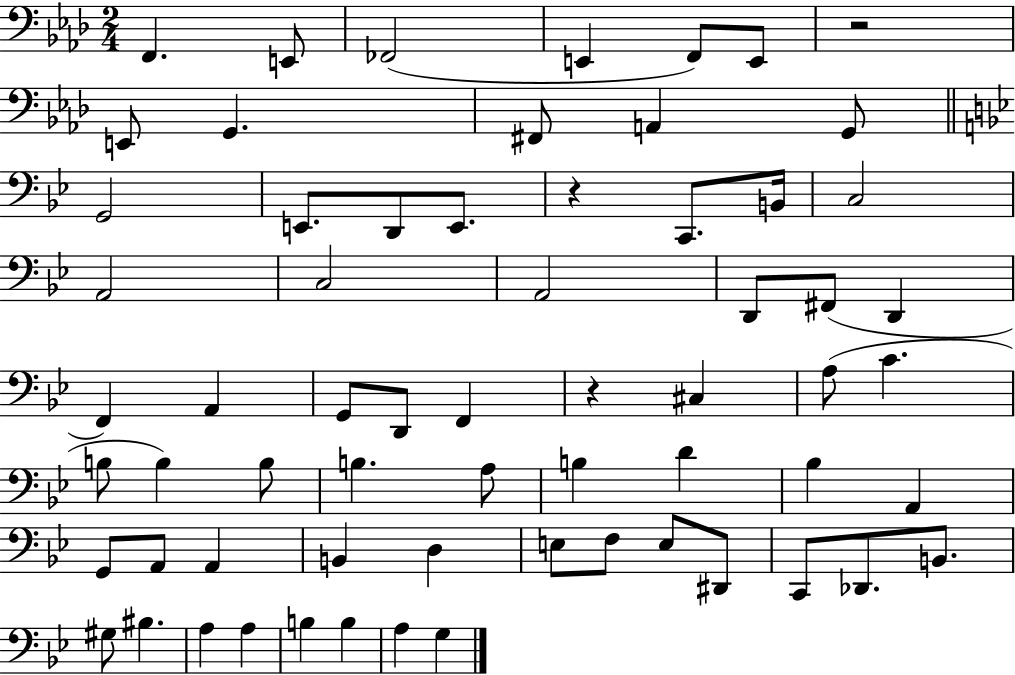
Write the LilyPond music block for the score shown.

{
  \clef bass
  \numericTimeSignature
  \time 2/4
  \key aes \major
  f,4. e,8 | fes,2( | e,4 f,8) e,8 | r2 | \break e,8 g,4. | fis,8 a,4 g,8 | \bar "||" \break \key bes \major g,2 | e,8. d,8 e,8. | r4 c,8. b,16 | c2 | \break a,2 | c2 | a,2 | d,8 fis,8( d,4 | \break f,4) a,4 | g,8 d,8 f,4 | r4 cis4 | a8( c'4. | \break b8 b4) b8 | b4. a8 | b4 d'4 | bes4 a,4 | \break g,8 a,8 a,4 | b,4 d4 | e8 f8 e8 dis,8 | c,8 des,8. b,8. | \break gis8 bis4. | a4 a4 | b4 b4 | a4 g4 | \break \bar "|."
}